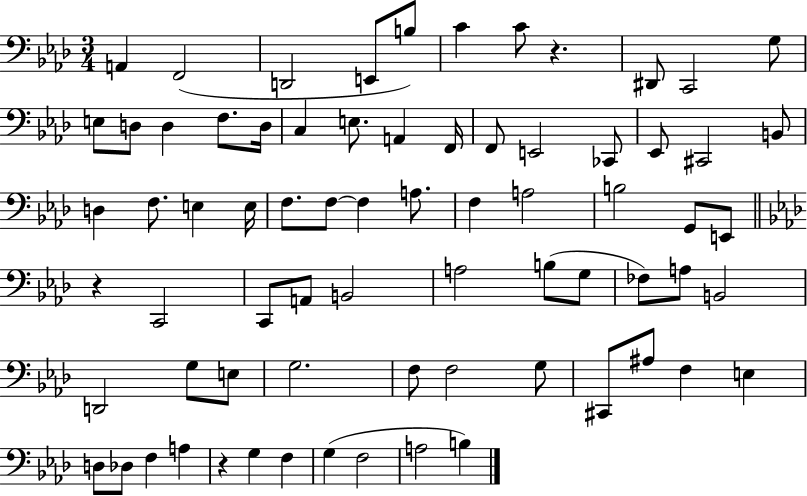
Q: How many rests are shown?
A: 3